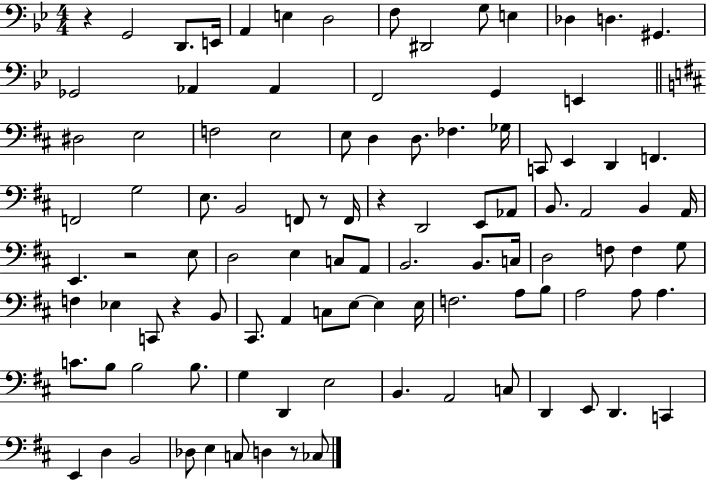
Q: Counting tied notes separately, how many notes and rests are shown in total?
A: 102